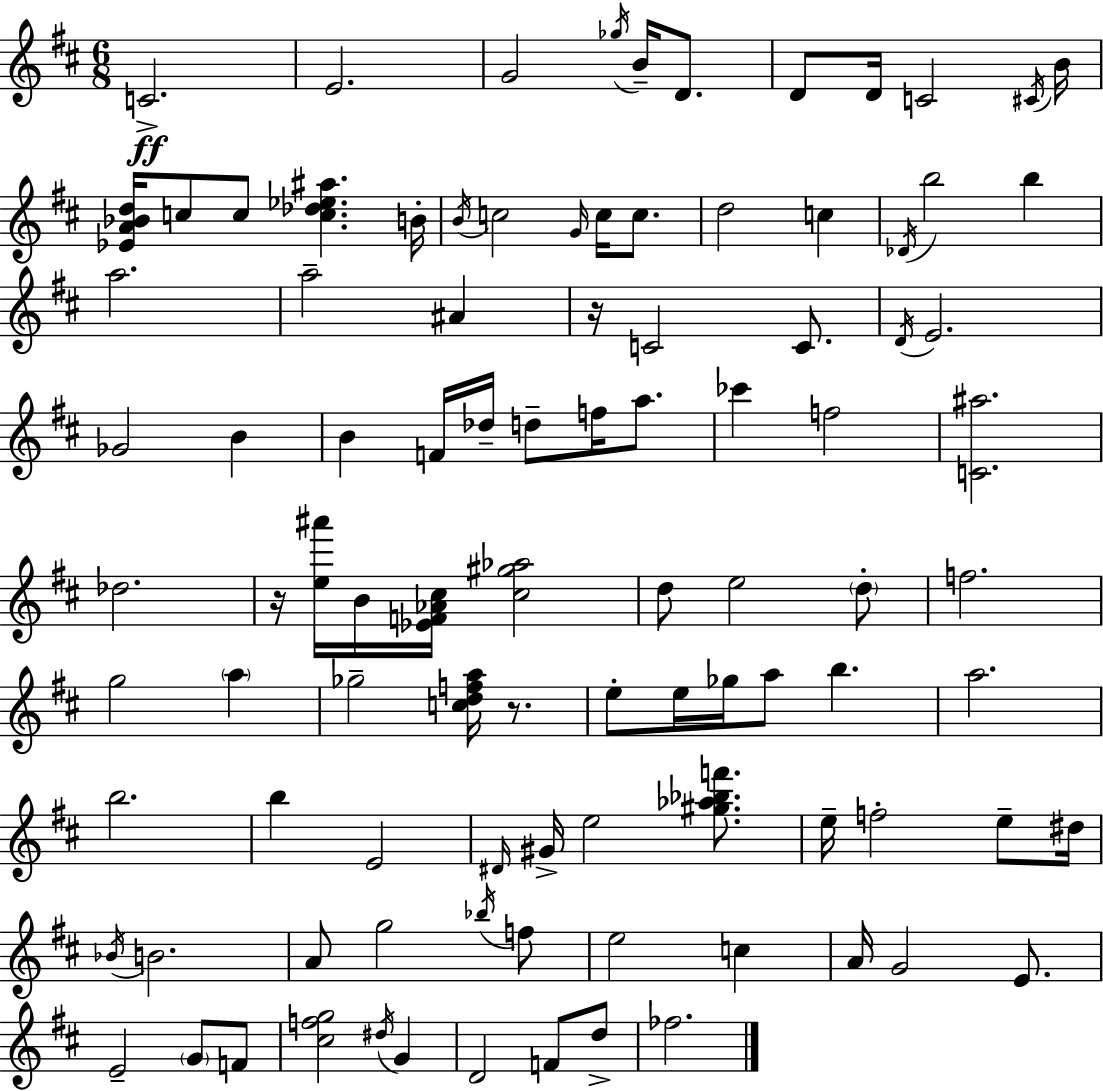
C4/h. E4/h. G4/h {Gb5/s} B4/s D4/e. D4/e D4/s C4/h {C#4/s} B4/s [Eb4,A4,Bb4,D5]/s C5/e C5/e [C5,Db5,Eb5,A#5]/q. B4/s {B4/s} C5/h {G4/s} C5/s C5/e. D5/h C5/q {Db4/s} B5/h B5/q A5/h. A5/h A#4/q R/s C4/h C4/e. {D4/s} E4/h. Gb4/h B4/q B4/q F4/s Db5/s D5/e F5/s A5/e. Cb6/q F5/h [C4,A#5]/h. Db5/h. R/s [E5,A#6]/s B4/s [Eb4,F4,Ab4,C#5]/s [C#5,G#5,Ab5]/h D5/e E5/h D5/e F5/h. G5/h A5/q Gb5/h [C5,D5,F5,A5]/s R/e. E5/e E5/s Gb5/s A5/e B5/q. A5/h. B5/h. B5/q E4/h {D#4/s} G#4/s E5/h [G#5,Ab5,Bb5,F6]/e. E5/s F5/h E5/e D#5/s {Bb4/s} B4/h. A4/e G5/h {Bb5/s} F5/e E5/h C5/q A4/s G4/h E4/e. E4/h G4/e F4/e [C#5,F5,G5]/h {D#5/s} G4/q D4/h F4/e D5/e Fb5/h.